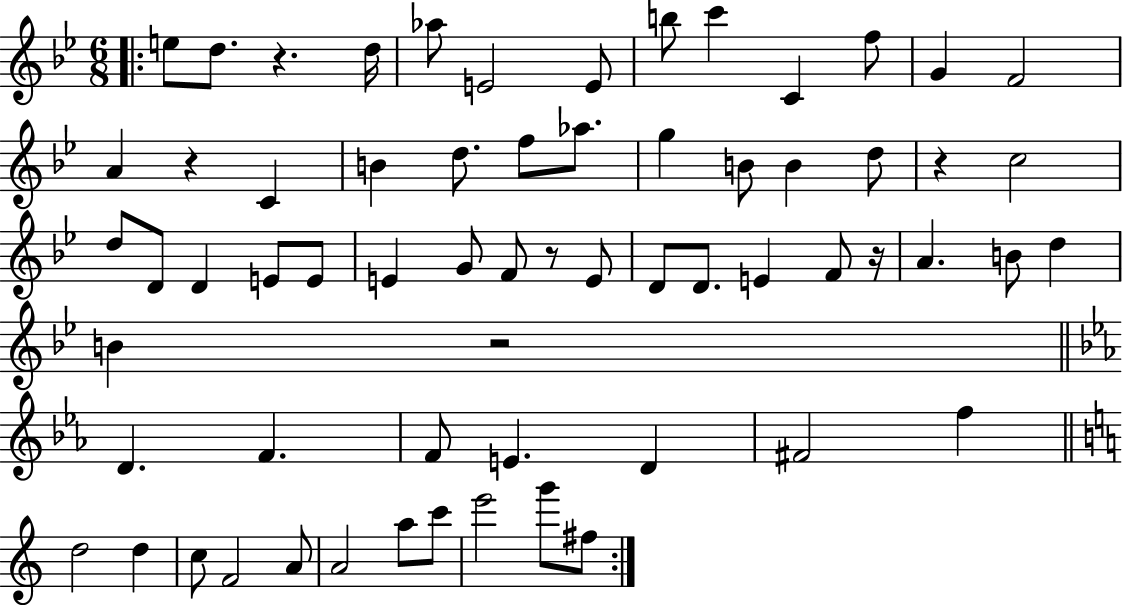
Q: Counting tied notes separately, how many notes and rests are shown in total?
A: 64